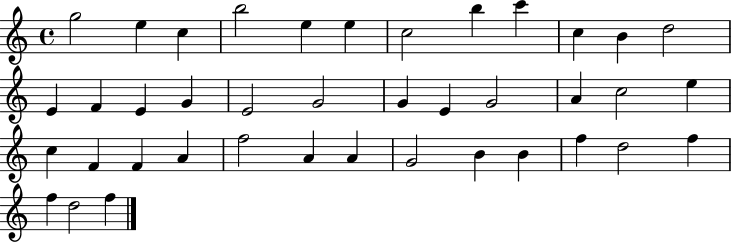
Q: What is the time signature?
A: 4/4